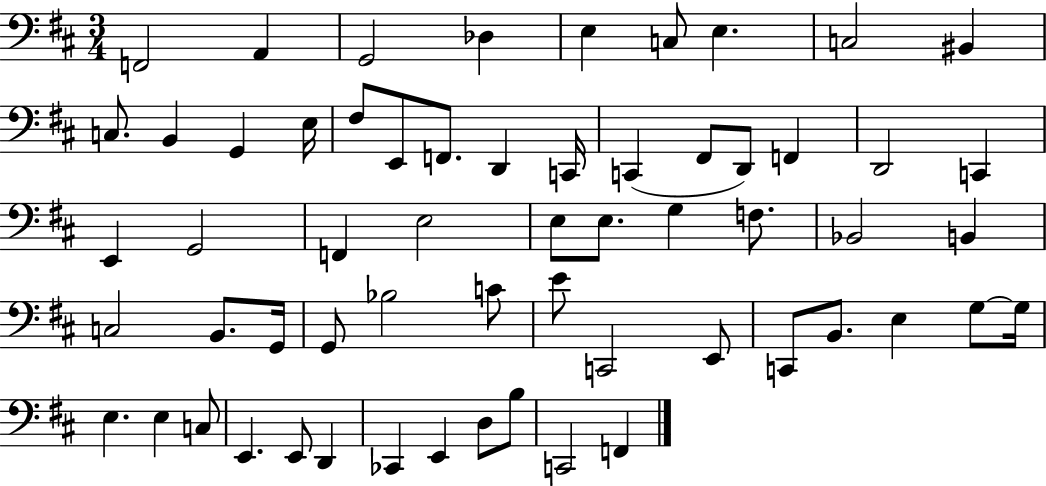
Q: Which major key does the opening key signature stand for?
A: D major